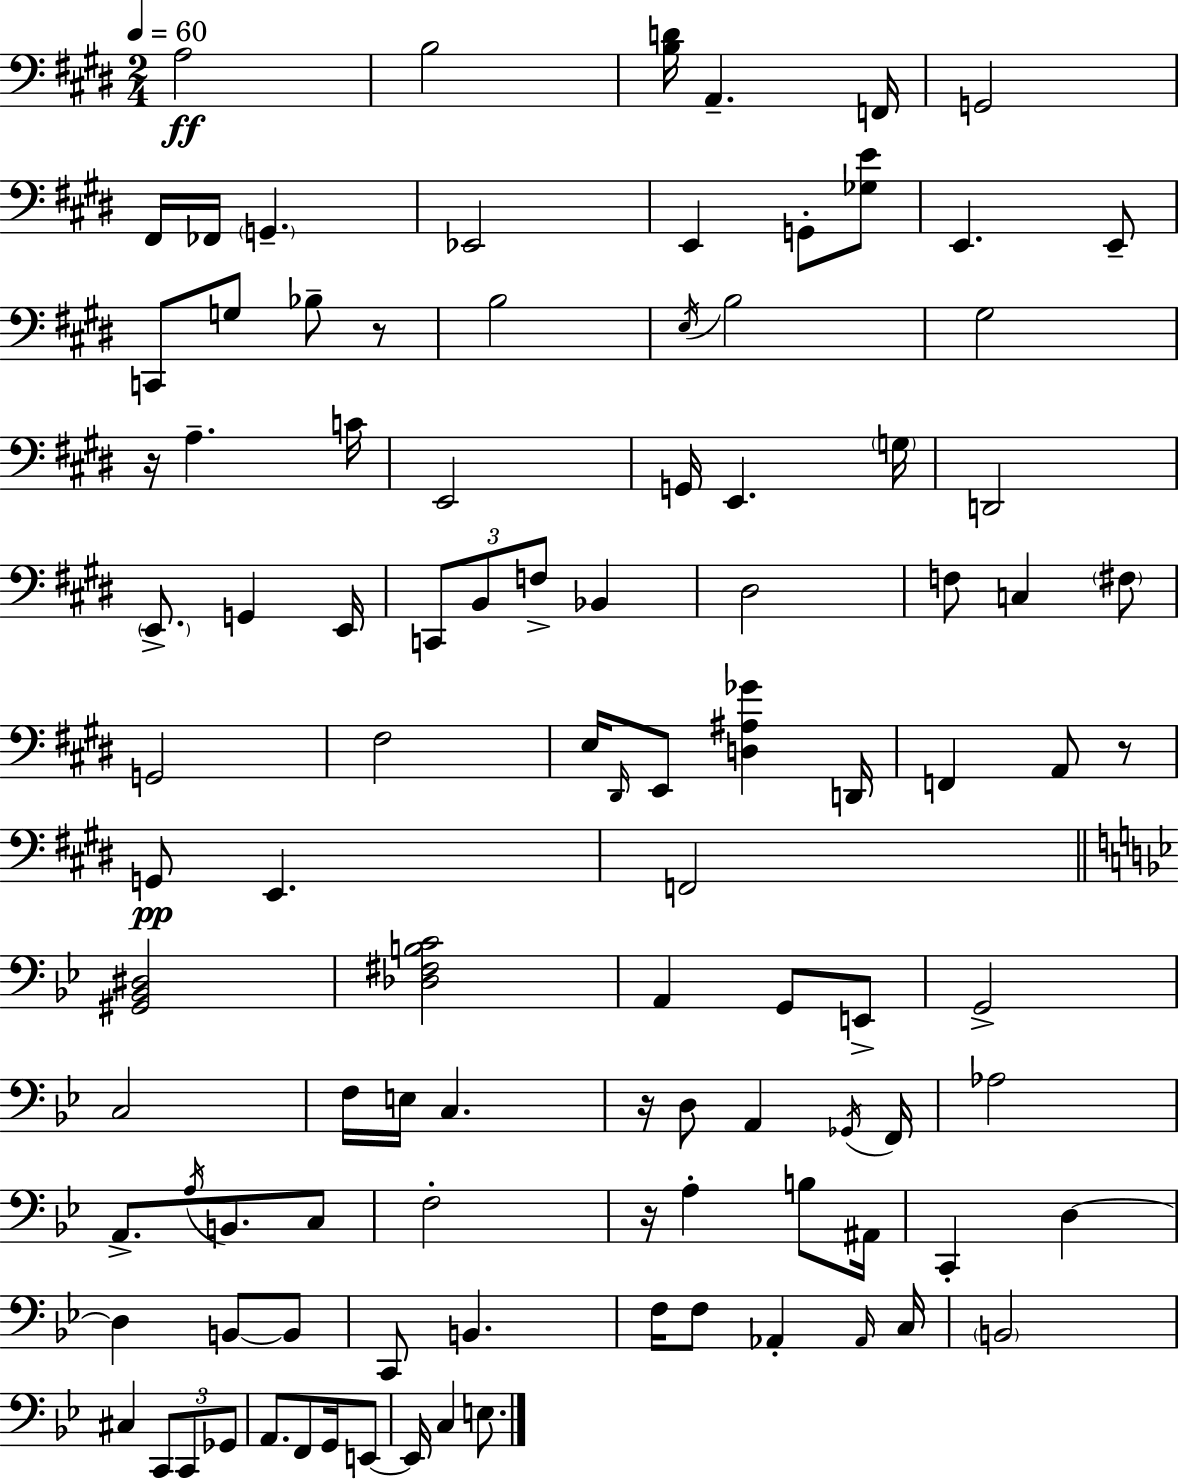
A3/h B3/h [B3,D4]/s A2/q. F2/s G2/h F#2/s Fb2/s G2/q. Eb2/h E2/q G2/e [Gb3,E4]/e E2/q. E2/e C2/e G3/e Bb3/e R/e B3/h {E3/s} B3/h G#3/h R/s A3/q. C4/s E2/h G2/s E2/q. G3/s D2/h E2/e. G2/q E2/s 3(C2/e B2/e F3/e) Bb2/q D#3/h F3/e C3/q F#3/e G2/h F#3/h E3/s {D#2/s} E2/e [D3,A#3,Gb4]/q D2/s F2/q A2/e R/e G2/e E2/q. F2/h [G#2,Bb2,D#3]/h [Db3,F#3,B3,C4]/h A2/q G2/e E2/e G2/h C3/h F3/s E3/s C3/q. R/s D3/e A2/q {Gb2/s} F2/s Ab3/h A2/e. {A3/s} B2/e. C3/e F3/h R/s A3/q B3/e A#2/s C2/q D3/q D3/q B2/e B2/e C2/e B2/q. F3/s F3/e Ab2/q {Ab2/s} C3/s B2/h C#3/q 3(C2/e C2/e Gb2/e) A2/e. F2/e G2/s E2/e E2/s C3/q E3/e.